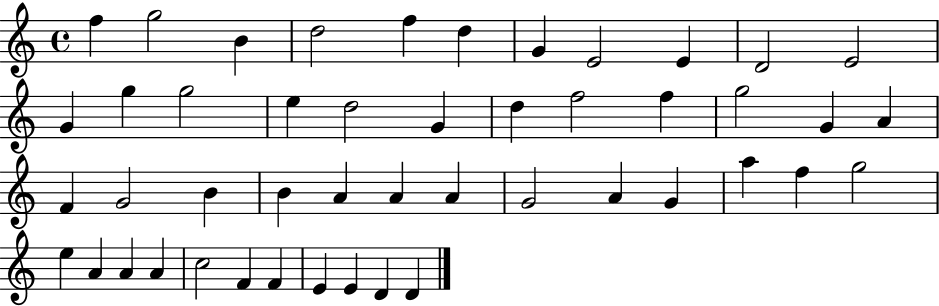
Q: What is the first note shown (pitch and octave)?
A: F5